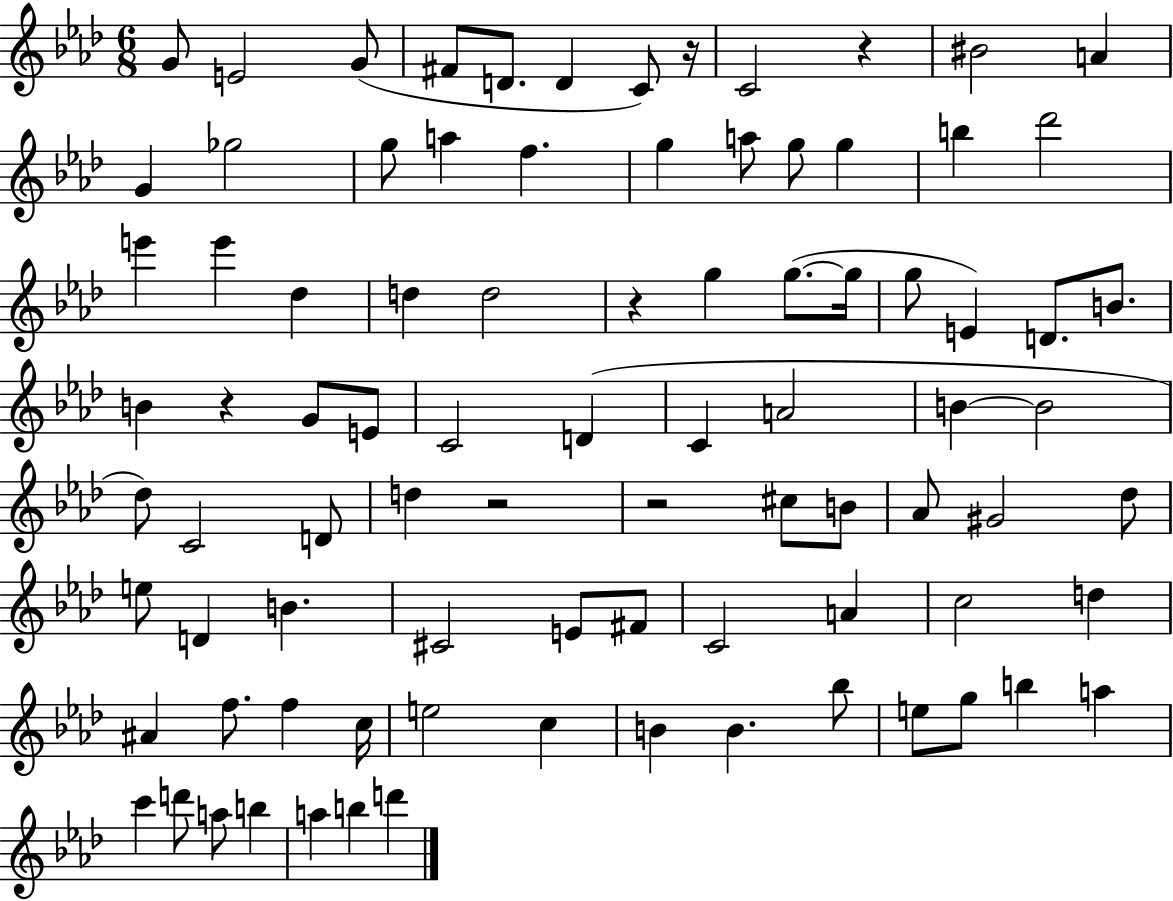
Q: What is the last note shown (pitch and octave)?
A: D6